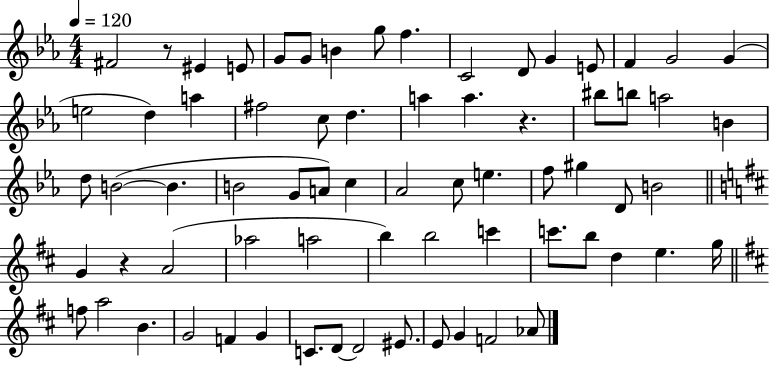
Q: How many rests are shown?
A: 3